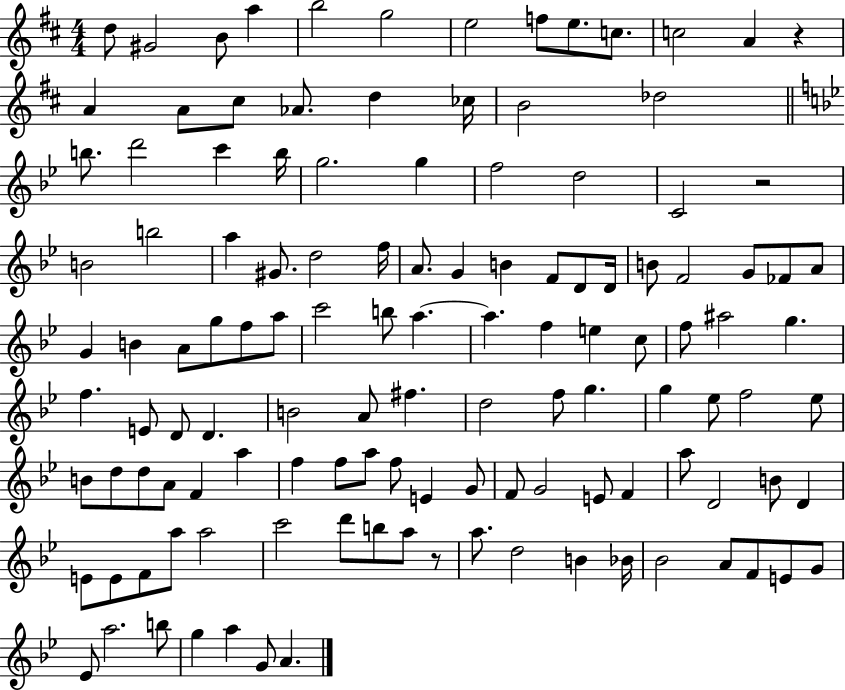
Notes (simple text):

D5/e G#4/h B4/e A5/q B5/h G5/h E5/h F5/e E5/e. C5/e. C5/h A4/q R/q A4/q A4/e C#5/e Ab4/e. D5/q Cb5/s B4/h Db5/h B5/e. D6/h C6/q B5/s G5/h. G5/q F5/h D5/h C4/h R/h B4/h B5/h A5/q G#4/e. D5/h F5/s A4/e. G4/q B4/q F4/e D4/e D4/s B4/e F4/h G4/e Fb4/e A4/e G4/q B4/q A4/e G5/e F5/e A5/e C6/h B5/e A5/q. A5/q. F5/q E5/q C5/e F5/e A#5/h G5/q. F5/q. E4/e D4/e D4/q. B4/h A4/e F#5/q. D5/h F5/e G5/q. G5/q Eb5/e F5/h Eb5/e B4/e D5/e D5/e A4/e F4/q A5/q F5/q F5/e A5/e F5/e E4/q G4/e F4/e G4/h E4/e F4/q A5/e D4/h B4/e D4/q E4/e E4/e F4/e A5/e A5/h C6/h D6/e B5/e A5/e R/e A5/e. D5/h B4/q Bb4/s Bb4/h A4/e F4/e E4/e G4/e Eb4/e A5/h. B5/e G5/q A5/q G4/e A4/q.